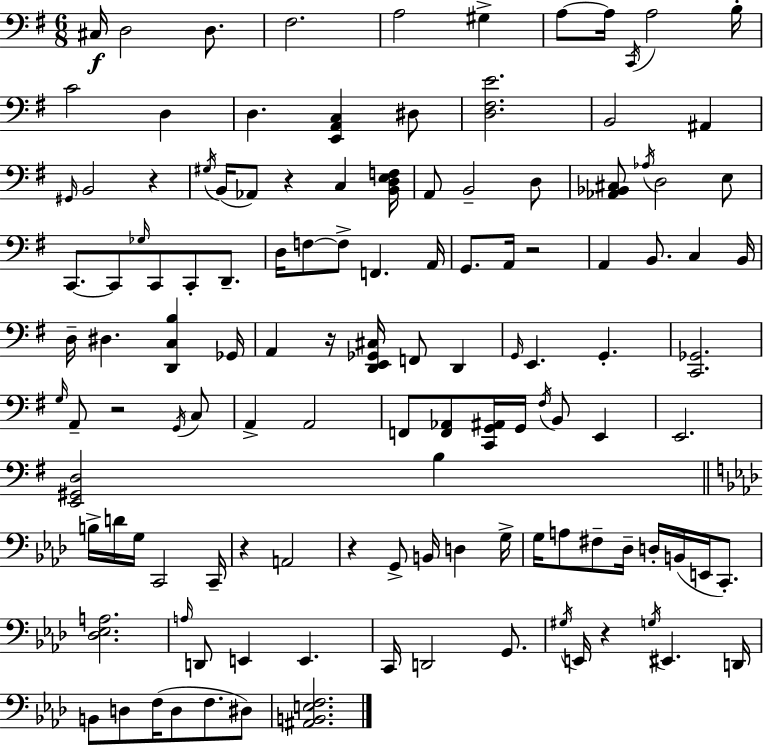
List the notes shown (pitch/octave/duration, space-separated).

C#3/s D3/h D3/e. F#3/h. A3/h G#3/q A3/e A3/s {C2/s} A3/h B3/s C4/h D3/q D3/q. [E2,A2,C3]/q D#3/e [D3,F#3,E4]/h. B2/h A#2/q {G#2/s} B2/h R/q {G#3/s} B2/s Ab2/e R/q C3/q [B2,D3,E3,F3]/s A2/e B2/h D3/e [Ab2,Bb2,C#3]/e {Ab3/s} D3/h E3/e C2/e. C2/e {Gb3/s} C2/e C2/e D2/e. D3/s F3/e F3/e F2/q. A2/s G2/e. A2/s R/h A2/q B2/e. C3/q B2/s D3/s D#3/q. [D2,C3,B3]/q Gb2/s A2/q R/s [D2,E2,Gb2,C#3]/s F2/e D2/q {G2/s} E2/q. G2/q. [C2,Gb2]/h. {G3/s} A2/e R/h {G2/s} C3/e A2/q A2/h F2/e [F2,Ab2]/e [C2,G2,A#2]/s G2/s {F#3/s} B2/e E2/q E2/h. [E2,G#2,D3]/h B3/q B3/s D4/s G3/s C2/h C2/s R/q A2/h R/q G2/e B2/s D3/q G3/s G3/s A3/e F#3/e Db3/s D3/s B2/s E2/s C2/e. [Db3,Eb3,A3]/h. {A3/s} D2/e E2/q E2/q. C2/s D2/h G2/e. {G#3/s} E2/s R/q {G3/s} E#2/q. D2/s B2/e D3/e F3/s D3/e F3/e. D#3/e [A#2,B2,E3,F3]/h.